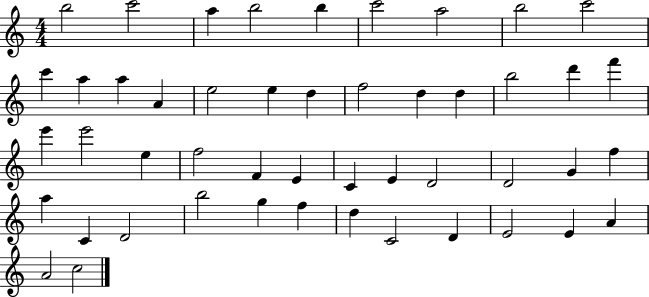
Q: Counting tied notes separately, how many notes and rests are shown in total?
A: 48